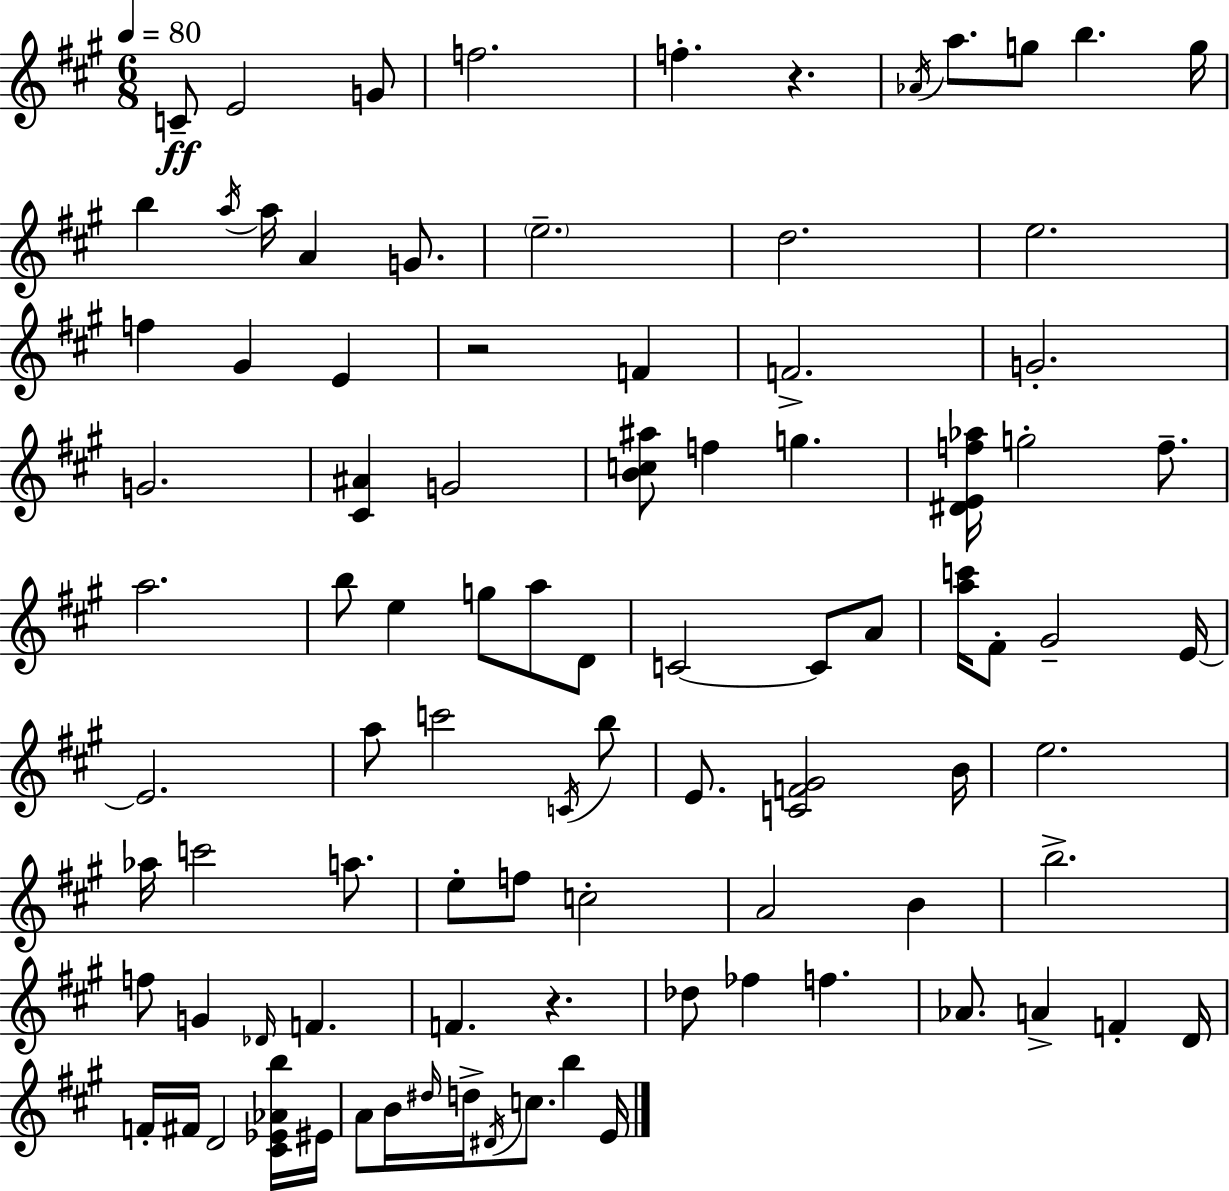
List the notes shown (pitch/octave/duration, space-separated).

C4/e E4/h G4/e F5/h. F5/q. R/q. {Ab4/s} A5/e. G5/e B5/q. G5/s B5/q {A5/s} A5/s A4/q G4/e. E5/h. D5/h. E5/h. F5/q G#4/q E4/q R/h F4/q F4/h. G4/h. G4/h. [C#4,A#4]/q G4/h [B4,C5,A#5]/e F5/q G5/q. [D#4,E4,F5,Ab5]/s G5/h F5/e. A5/h. B5/e E5/q G5/e A5/e D4/e C4/h C4/e A4/e [A5,C6]/s F#4/e G#4/h E4/s E4/h. A5/e C6/h {C4/s} B5/e E4/e. [C4,F4,G#4]/h B4/s E5/h. Ab5/s C6/h A5/e. E5/e F5/e C5/h A4/h B4/q B5/h. F5/e G4/q {Db4/s} F4/q. F4/q. R/q. Db5/e Fb5/q F5/q. Ab4/e. A4/q F4/q D4/s F4/s F#4/s D4/h [C#4,Eb4,Ab4,B5]/s E#4/s A4/e B4/s {D#5/s} D5/s {D#4/s} C5/e. B5/q E4/s